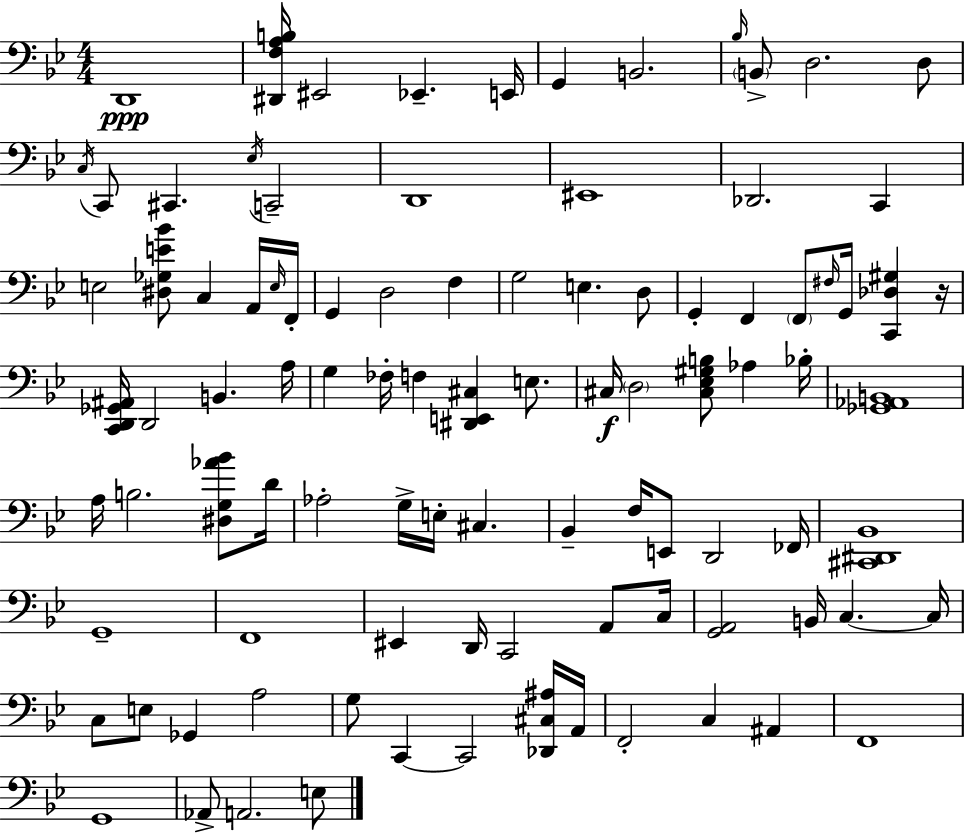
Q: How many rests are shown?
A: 1